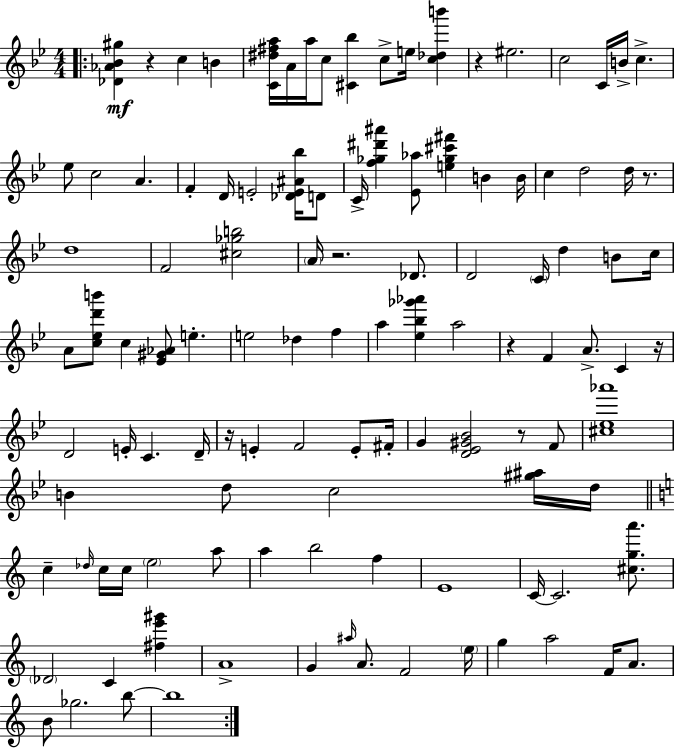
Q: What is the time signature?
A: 4/4